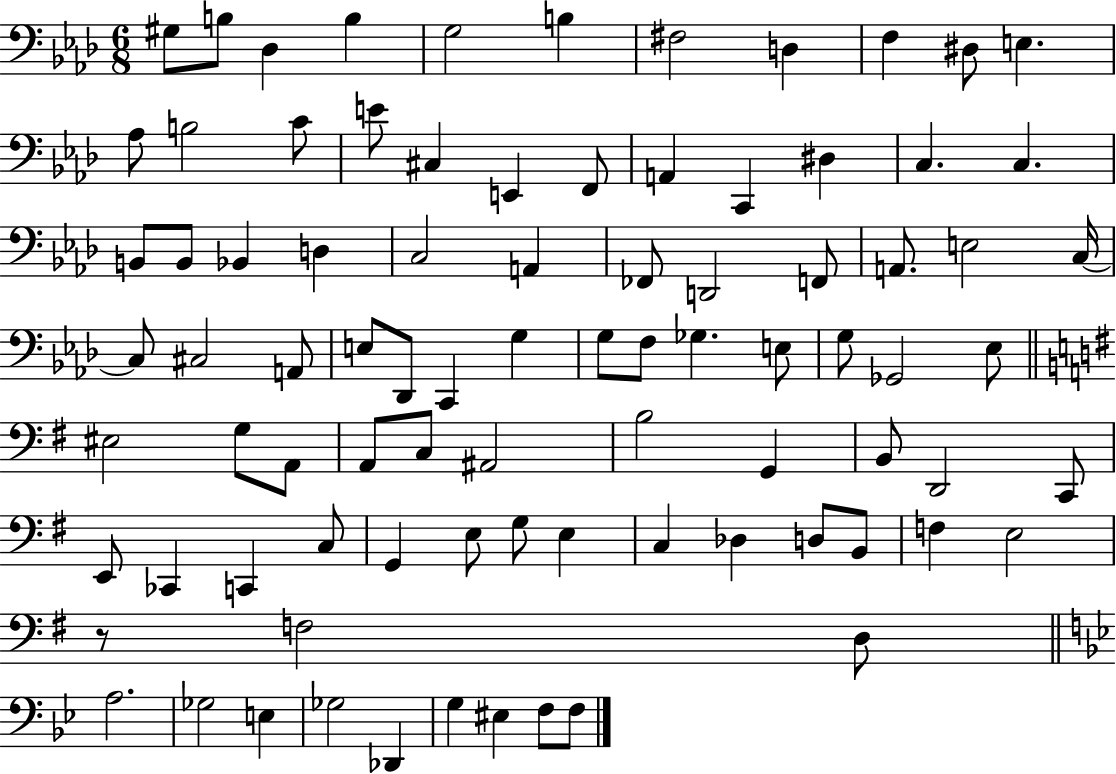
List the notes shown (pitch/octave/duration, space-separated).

G#3/e B3/e Db3/q B3/q G3/h B3/q F#3/h D3/q F3/q D#3/e E3/q. Ab3/e B3/h C4/e E4/e C#3/q E2/q F2/e A2/q C2/q D#3/q C3/q. C3/q. B2/e B2/e Bb2/q D3/q C3/h A2/q Fb2/e D2/h F2/e A2/e. E3/h C3/s C3/e C#3/h A2/e E3/e Db2/e C2/q G3/q G3/e F3/e Gb3/q. E3/e G3/e Gb2/h Eb3/e E#3/h G3/e A2/e A2/e C3/e A#2/h B3/h G2/q B2/e D2/h C2/e E2/e Cb2/q C2/q C3/e G2/q E3/e G3/e E3/q C3/q Db3/q D3/e B2/e F3/q E3/h R/e F3/h D3/e A3/h. Gb3/h E3/q Gb3/h Db2/q G3/q E#3/q F3/e F3/e